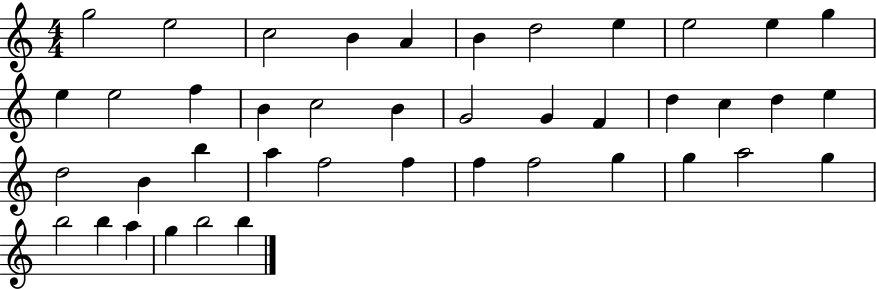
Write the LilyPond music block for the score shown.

{
  \clef treble
  \numericTimeSignature
  \time 4/4
  \key c \major
  g''2 e''2 | c''2 b'4 a'4 | b'4 d''2 e''4 | e''2 e''4 g''4 | \break e''4 e''2 f''4 | b'4 c''2 b'4 | g'2 g'4 f'4 | d''4 c''4 d''4 e''4 | \break d''2 b'4 b''4 | a''4 f''2 f''4 | f''4 f''2 g''4 | g''4 a''2 g''4 | \break b''2 b''4 a''4 | g''4 b''2 b''4 | \bar "|."
}